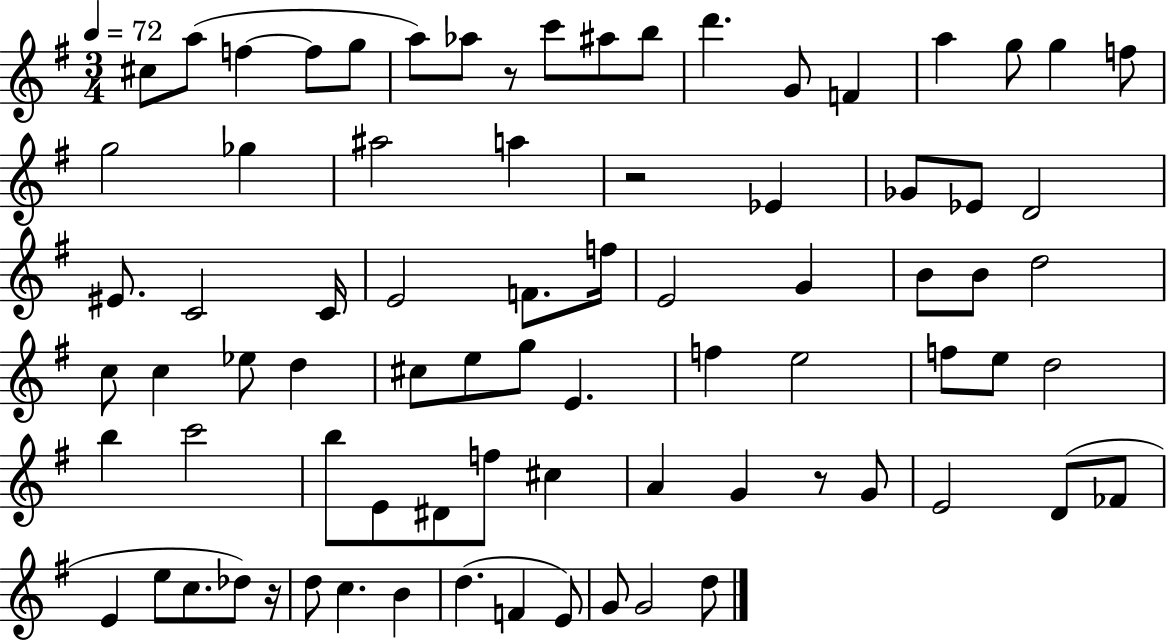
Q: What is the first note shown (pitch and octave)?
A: C#5